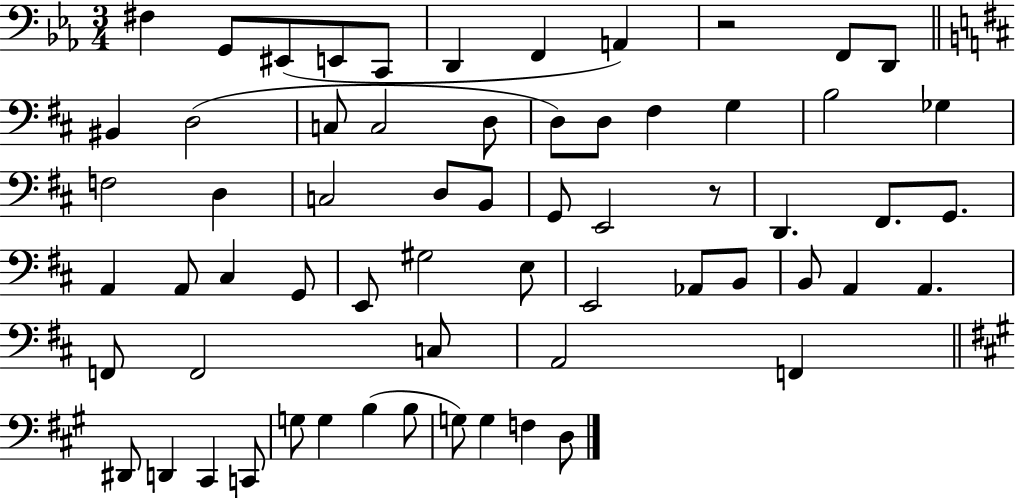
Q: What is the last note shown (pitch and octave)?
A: D3